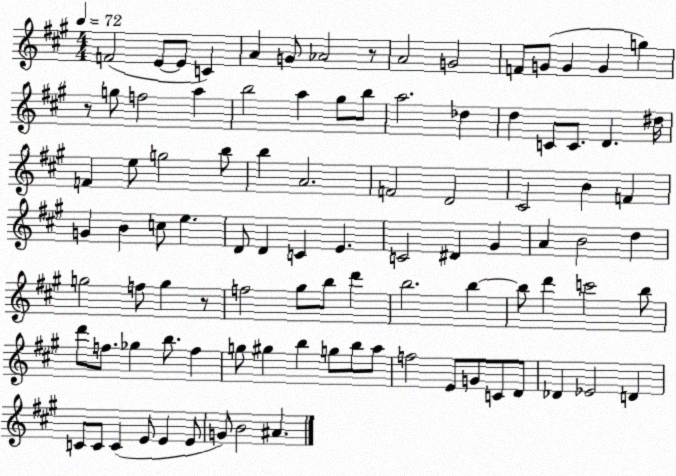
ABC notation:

X:1
T:
M:4/4
L:1/8
Q:1/4=72
K:A
(=F4 E- E =C2) | A2 =G _A4 z | A4 =G4 | =F (=G =G2 =G2 =g2) |
z =g =f4 a2 | b4 a2 g b | a6 _d2 | d2 =C =C3/2 D3 ^d/2 |
=F2 e =g4 b | b2 A6 | =F4 D4 | C4 B2 =F2 |
=G2 B2 =c e3 | D D2 =C2 E3 | =C4 ^D2 G2 | A2 B4 d2 |
=g4 =f =g2 z | =f4 g b d'2 | b6 b2- | b d'2 =c'4 b |
d' =f3/2 _g2 b3/2 =f2 | =g ^g2 b2 =g b a | =f4 E =G =C D | _D2 _E4 =D2 |
=C =C (=C2 E E2 E | =G) B4 ^A3 |]